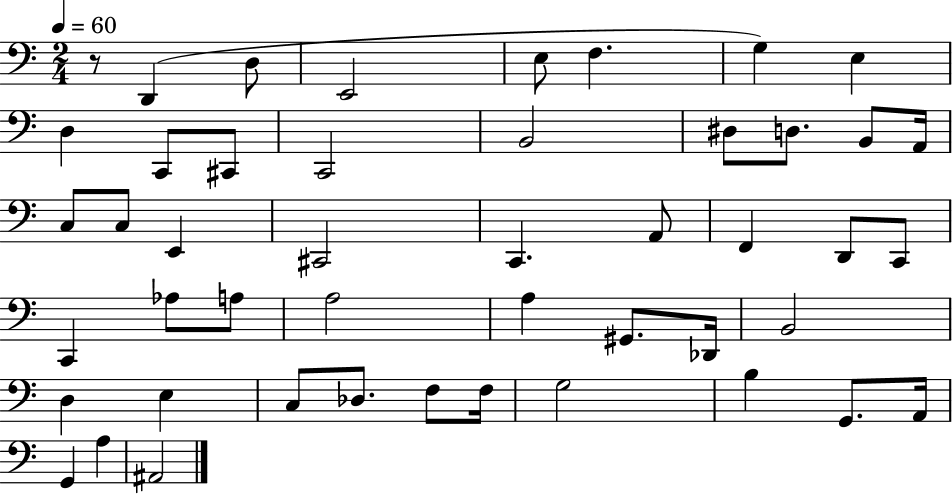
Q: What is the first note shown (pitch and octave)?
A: D2